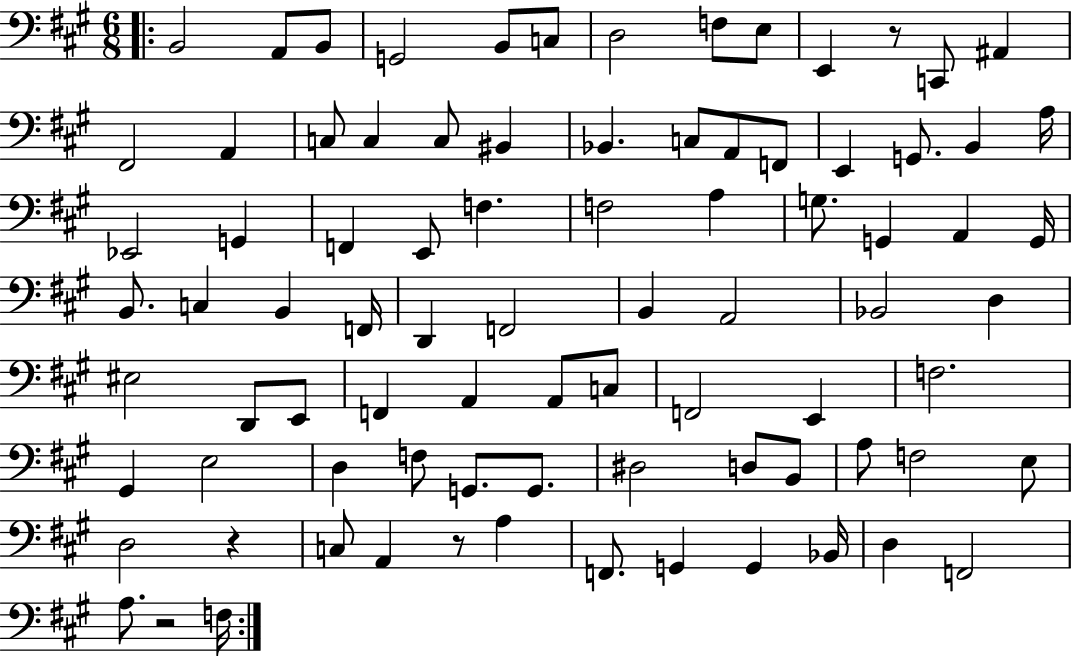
B2/h A2/e B2/e G2/h B2/e C3/e D3/h F3/e E3/e E2/q R/e C2/e A#2/q F#2/h A2/q C3/e C3/q C3/e B#2/q Bb2/q. C3/e A2/e F2/e E2/q G2/e. B2/q A3/s Eb2/h G2/q F2/q E2/e F3/q. F3/h A3/q G3/e. G2/q A2/q G2/s B2/e. C3/q B2/q F2/s D2/q F2/h B2/q A2/h Bb2/h D3/q E#3/h D2/e E2/e F2/q A2/q A2/e C3/e F2/h E2/q F3/h. G#2/q E3/h D3/q F3/e G2/e. G2/e. D#3/h D3/e B2/e A3/e F3/h E3/e D3/h R/q C3/e A2/q R/e A3/q F2/e. G2/q G2/q Bb2/s D3/q F2/h A3/e. R/h F3/s